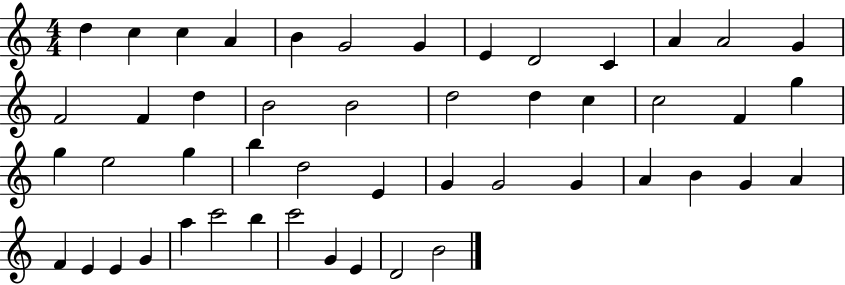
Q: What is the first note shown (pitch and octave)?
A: D5